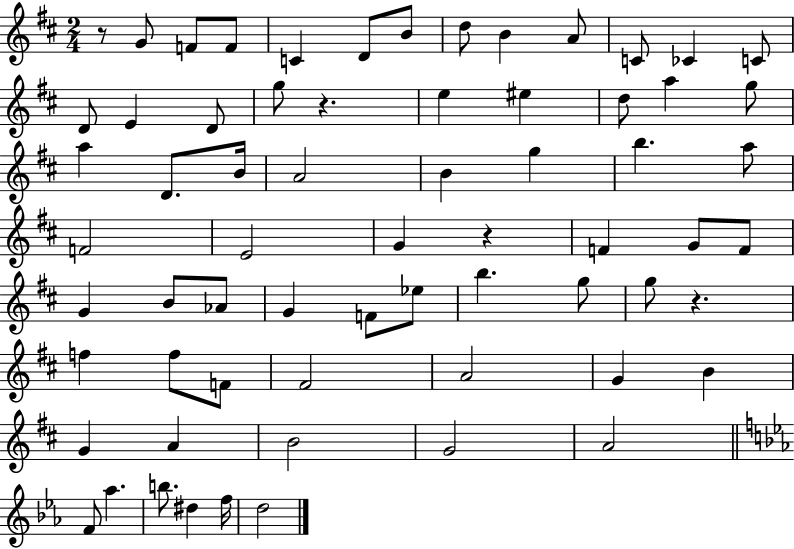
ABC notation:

X:1
T:
M:2/4
L:1/8
K:D
z G =F =F | =C2 D B | d B2 A | =C _C2 =C |
D E2 D | g z3 | e2 ^e2 | d a2 g |
a2 D3/2 B/2 | A4 | B2 g2 | b3 a |
=F4 | E4 | G2 z2 | =F2 G =F |
G2 B _A | G2 =F _e | b3 g | g z3 |
=f2 =f =F | F4 | A4 | G2 B2 |
G2 A2 | B4 | G4 | A4 ||
K:Eb
F a3 | =b3/2 ^d2 f/2 | d4 |]